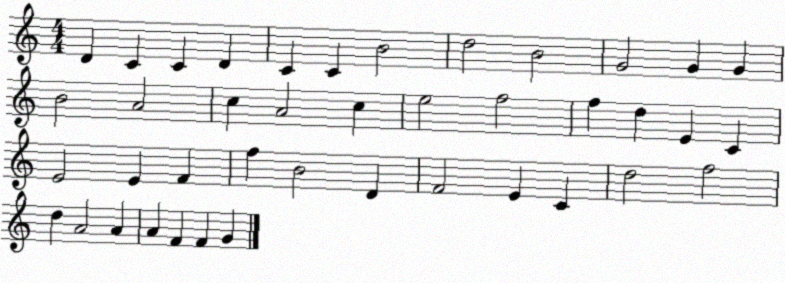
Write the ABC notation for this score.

X:1
T:
M:4/4
L:1/8
K:C
D2 C2 C2 D2 | C2 C2 B4 | d4 B4 | G4 G2 G2 |
B4 A4 | c2 A4 c2 | e4 f4 | f2 d2 E2 C2 |
E4 E2 F2 | f2 B4 D2 | F4 E2 C2 | d4 f4 |
d2 A4 A2 | A2 F2 F2 G2 |]